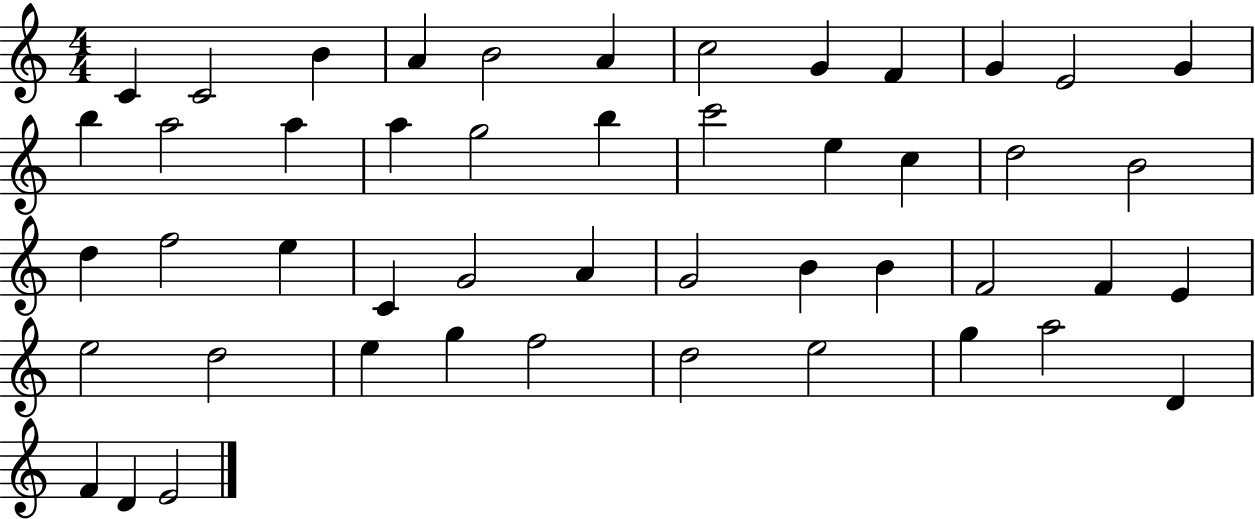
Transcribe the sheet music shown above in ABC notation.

X:1
T:
M:4/4
L:1/8
K:C
C2 C4 B2 | A2 B4 A2 | c4 G2 F2 | G2 E4 G2 |
b2 a4 a2 | a2 g4 b2 | c'4 e2 c2 | d4 B4 |
d2 f4 e2 | C2 G4 A2 | G4 B2 B2 | F4 F2 E2 |
e4 d4 | e2 g2 f4 | d4 e4 | g2 a4 D2 |
F2 D2 E4 |]